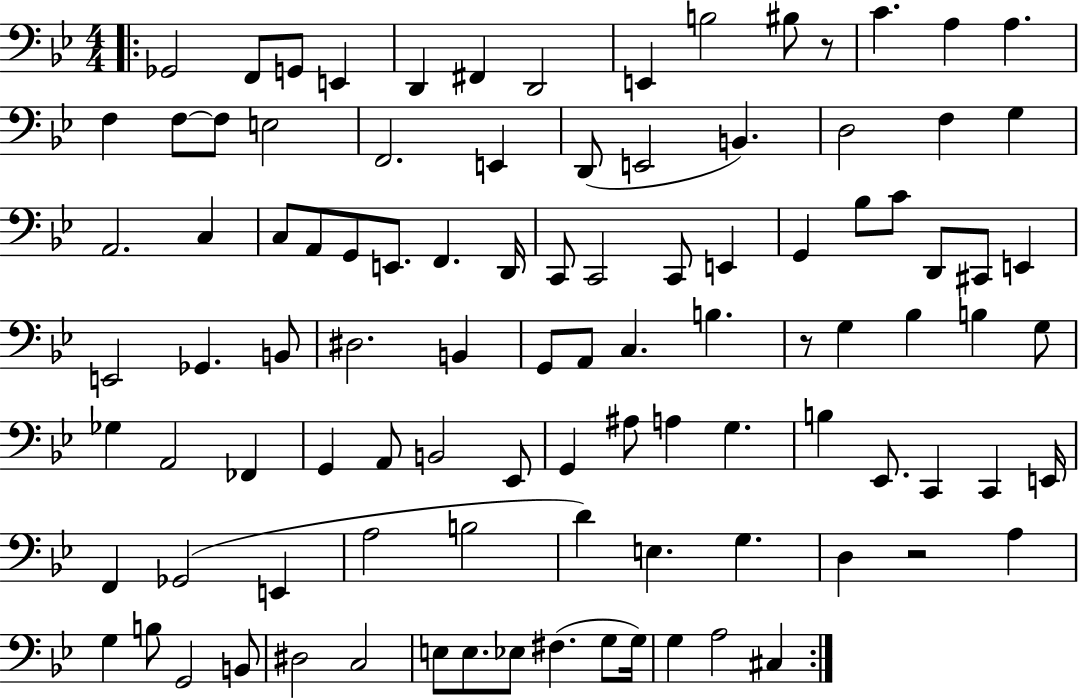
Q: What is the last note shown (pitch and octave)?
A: C#3